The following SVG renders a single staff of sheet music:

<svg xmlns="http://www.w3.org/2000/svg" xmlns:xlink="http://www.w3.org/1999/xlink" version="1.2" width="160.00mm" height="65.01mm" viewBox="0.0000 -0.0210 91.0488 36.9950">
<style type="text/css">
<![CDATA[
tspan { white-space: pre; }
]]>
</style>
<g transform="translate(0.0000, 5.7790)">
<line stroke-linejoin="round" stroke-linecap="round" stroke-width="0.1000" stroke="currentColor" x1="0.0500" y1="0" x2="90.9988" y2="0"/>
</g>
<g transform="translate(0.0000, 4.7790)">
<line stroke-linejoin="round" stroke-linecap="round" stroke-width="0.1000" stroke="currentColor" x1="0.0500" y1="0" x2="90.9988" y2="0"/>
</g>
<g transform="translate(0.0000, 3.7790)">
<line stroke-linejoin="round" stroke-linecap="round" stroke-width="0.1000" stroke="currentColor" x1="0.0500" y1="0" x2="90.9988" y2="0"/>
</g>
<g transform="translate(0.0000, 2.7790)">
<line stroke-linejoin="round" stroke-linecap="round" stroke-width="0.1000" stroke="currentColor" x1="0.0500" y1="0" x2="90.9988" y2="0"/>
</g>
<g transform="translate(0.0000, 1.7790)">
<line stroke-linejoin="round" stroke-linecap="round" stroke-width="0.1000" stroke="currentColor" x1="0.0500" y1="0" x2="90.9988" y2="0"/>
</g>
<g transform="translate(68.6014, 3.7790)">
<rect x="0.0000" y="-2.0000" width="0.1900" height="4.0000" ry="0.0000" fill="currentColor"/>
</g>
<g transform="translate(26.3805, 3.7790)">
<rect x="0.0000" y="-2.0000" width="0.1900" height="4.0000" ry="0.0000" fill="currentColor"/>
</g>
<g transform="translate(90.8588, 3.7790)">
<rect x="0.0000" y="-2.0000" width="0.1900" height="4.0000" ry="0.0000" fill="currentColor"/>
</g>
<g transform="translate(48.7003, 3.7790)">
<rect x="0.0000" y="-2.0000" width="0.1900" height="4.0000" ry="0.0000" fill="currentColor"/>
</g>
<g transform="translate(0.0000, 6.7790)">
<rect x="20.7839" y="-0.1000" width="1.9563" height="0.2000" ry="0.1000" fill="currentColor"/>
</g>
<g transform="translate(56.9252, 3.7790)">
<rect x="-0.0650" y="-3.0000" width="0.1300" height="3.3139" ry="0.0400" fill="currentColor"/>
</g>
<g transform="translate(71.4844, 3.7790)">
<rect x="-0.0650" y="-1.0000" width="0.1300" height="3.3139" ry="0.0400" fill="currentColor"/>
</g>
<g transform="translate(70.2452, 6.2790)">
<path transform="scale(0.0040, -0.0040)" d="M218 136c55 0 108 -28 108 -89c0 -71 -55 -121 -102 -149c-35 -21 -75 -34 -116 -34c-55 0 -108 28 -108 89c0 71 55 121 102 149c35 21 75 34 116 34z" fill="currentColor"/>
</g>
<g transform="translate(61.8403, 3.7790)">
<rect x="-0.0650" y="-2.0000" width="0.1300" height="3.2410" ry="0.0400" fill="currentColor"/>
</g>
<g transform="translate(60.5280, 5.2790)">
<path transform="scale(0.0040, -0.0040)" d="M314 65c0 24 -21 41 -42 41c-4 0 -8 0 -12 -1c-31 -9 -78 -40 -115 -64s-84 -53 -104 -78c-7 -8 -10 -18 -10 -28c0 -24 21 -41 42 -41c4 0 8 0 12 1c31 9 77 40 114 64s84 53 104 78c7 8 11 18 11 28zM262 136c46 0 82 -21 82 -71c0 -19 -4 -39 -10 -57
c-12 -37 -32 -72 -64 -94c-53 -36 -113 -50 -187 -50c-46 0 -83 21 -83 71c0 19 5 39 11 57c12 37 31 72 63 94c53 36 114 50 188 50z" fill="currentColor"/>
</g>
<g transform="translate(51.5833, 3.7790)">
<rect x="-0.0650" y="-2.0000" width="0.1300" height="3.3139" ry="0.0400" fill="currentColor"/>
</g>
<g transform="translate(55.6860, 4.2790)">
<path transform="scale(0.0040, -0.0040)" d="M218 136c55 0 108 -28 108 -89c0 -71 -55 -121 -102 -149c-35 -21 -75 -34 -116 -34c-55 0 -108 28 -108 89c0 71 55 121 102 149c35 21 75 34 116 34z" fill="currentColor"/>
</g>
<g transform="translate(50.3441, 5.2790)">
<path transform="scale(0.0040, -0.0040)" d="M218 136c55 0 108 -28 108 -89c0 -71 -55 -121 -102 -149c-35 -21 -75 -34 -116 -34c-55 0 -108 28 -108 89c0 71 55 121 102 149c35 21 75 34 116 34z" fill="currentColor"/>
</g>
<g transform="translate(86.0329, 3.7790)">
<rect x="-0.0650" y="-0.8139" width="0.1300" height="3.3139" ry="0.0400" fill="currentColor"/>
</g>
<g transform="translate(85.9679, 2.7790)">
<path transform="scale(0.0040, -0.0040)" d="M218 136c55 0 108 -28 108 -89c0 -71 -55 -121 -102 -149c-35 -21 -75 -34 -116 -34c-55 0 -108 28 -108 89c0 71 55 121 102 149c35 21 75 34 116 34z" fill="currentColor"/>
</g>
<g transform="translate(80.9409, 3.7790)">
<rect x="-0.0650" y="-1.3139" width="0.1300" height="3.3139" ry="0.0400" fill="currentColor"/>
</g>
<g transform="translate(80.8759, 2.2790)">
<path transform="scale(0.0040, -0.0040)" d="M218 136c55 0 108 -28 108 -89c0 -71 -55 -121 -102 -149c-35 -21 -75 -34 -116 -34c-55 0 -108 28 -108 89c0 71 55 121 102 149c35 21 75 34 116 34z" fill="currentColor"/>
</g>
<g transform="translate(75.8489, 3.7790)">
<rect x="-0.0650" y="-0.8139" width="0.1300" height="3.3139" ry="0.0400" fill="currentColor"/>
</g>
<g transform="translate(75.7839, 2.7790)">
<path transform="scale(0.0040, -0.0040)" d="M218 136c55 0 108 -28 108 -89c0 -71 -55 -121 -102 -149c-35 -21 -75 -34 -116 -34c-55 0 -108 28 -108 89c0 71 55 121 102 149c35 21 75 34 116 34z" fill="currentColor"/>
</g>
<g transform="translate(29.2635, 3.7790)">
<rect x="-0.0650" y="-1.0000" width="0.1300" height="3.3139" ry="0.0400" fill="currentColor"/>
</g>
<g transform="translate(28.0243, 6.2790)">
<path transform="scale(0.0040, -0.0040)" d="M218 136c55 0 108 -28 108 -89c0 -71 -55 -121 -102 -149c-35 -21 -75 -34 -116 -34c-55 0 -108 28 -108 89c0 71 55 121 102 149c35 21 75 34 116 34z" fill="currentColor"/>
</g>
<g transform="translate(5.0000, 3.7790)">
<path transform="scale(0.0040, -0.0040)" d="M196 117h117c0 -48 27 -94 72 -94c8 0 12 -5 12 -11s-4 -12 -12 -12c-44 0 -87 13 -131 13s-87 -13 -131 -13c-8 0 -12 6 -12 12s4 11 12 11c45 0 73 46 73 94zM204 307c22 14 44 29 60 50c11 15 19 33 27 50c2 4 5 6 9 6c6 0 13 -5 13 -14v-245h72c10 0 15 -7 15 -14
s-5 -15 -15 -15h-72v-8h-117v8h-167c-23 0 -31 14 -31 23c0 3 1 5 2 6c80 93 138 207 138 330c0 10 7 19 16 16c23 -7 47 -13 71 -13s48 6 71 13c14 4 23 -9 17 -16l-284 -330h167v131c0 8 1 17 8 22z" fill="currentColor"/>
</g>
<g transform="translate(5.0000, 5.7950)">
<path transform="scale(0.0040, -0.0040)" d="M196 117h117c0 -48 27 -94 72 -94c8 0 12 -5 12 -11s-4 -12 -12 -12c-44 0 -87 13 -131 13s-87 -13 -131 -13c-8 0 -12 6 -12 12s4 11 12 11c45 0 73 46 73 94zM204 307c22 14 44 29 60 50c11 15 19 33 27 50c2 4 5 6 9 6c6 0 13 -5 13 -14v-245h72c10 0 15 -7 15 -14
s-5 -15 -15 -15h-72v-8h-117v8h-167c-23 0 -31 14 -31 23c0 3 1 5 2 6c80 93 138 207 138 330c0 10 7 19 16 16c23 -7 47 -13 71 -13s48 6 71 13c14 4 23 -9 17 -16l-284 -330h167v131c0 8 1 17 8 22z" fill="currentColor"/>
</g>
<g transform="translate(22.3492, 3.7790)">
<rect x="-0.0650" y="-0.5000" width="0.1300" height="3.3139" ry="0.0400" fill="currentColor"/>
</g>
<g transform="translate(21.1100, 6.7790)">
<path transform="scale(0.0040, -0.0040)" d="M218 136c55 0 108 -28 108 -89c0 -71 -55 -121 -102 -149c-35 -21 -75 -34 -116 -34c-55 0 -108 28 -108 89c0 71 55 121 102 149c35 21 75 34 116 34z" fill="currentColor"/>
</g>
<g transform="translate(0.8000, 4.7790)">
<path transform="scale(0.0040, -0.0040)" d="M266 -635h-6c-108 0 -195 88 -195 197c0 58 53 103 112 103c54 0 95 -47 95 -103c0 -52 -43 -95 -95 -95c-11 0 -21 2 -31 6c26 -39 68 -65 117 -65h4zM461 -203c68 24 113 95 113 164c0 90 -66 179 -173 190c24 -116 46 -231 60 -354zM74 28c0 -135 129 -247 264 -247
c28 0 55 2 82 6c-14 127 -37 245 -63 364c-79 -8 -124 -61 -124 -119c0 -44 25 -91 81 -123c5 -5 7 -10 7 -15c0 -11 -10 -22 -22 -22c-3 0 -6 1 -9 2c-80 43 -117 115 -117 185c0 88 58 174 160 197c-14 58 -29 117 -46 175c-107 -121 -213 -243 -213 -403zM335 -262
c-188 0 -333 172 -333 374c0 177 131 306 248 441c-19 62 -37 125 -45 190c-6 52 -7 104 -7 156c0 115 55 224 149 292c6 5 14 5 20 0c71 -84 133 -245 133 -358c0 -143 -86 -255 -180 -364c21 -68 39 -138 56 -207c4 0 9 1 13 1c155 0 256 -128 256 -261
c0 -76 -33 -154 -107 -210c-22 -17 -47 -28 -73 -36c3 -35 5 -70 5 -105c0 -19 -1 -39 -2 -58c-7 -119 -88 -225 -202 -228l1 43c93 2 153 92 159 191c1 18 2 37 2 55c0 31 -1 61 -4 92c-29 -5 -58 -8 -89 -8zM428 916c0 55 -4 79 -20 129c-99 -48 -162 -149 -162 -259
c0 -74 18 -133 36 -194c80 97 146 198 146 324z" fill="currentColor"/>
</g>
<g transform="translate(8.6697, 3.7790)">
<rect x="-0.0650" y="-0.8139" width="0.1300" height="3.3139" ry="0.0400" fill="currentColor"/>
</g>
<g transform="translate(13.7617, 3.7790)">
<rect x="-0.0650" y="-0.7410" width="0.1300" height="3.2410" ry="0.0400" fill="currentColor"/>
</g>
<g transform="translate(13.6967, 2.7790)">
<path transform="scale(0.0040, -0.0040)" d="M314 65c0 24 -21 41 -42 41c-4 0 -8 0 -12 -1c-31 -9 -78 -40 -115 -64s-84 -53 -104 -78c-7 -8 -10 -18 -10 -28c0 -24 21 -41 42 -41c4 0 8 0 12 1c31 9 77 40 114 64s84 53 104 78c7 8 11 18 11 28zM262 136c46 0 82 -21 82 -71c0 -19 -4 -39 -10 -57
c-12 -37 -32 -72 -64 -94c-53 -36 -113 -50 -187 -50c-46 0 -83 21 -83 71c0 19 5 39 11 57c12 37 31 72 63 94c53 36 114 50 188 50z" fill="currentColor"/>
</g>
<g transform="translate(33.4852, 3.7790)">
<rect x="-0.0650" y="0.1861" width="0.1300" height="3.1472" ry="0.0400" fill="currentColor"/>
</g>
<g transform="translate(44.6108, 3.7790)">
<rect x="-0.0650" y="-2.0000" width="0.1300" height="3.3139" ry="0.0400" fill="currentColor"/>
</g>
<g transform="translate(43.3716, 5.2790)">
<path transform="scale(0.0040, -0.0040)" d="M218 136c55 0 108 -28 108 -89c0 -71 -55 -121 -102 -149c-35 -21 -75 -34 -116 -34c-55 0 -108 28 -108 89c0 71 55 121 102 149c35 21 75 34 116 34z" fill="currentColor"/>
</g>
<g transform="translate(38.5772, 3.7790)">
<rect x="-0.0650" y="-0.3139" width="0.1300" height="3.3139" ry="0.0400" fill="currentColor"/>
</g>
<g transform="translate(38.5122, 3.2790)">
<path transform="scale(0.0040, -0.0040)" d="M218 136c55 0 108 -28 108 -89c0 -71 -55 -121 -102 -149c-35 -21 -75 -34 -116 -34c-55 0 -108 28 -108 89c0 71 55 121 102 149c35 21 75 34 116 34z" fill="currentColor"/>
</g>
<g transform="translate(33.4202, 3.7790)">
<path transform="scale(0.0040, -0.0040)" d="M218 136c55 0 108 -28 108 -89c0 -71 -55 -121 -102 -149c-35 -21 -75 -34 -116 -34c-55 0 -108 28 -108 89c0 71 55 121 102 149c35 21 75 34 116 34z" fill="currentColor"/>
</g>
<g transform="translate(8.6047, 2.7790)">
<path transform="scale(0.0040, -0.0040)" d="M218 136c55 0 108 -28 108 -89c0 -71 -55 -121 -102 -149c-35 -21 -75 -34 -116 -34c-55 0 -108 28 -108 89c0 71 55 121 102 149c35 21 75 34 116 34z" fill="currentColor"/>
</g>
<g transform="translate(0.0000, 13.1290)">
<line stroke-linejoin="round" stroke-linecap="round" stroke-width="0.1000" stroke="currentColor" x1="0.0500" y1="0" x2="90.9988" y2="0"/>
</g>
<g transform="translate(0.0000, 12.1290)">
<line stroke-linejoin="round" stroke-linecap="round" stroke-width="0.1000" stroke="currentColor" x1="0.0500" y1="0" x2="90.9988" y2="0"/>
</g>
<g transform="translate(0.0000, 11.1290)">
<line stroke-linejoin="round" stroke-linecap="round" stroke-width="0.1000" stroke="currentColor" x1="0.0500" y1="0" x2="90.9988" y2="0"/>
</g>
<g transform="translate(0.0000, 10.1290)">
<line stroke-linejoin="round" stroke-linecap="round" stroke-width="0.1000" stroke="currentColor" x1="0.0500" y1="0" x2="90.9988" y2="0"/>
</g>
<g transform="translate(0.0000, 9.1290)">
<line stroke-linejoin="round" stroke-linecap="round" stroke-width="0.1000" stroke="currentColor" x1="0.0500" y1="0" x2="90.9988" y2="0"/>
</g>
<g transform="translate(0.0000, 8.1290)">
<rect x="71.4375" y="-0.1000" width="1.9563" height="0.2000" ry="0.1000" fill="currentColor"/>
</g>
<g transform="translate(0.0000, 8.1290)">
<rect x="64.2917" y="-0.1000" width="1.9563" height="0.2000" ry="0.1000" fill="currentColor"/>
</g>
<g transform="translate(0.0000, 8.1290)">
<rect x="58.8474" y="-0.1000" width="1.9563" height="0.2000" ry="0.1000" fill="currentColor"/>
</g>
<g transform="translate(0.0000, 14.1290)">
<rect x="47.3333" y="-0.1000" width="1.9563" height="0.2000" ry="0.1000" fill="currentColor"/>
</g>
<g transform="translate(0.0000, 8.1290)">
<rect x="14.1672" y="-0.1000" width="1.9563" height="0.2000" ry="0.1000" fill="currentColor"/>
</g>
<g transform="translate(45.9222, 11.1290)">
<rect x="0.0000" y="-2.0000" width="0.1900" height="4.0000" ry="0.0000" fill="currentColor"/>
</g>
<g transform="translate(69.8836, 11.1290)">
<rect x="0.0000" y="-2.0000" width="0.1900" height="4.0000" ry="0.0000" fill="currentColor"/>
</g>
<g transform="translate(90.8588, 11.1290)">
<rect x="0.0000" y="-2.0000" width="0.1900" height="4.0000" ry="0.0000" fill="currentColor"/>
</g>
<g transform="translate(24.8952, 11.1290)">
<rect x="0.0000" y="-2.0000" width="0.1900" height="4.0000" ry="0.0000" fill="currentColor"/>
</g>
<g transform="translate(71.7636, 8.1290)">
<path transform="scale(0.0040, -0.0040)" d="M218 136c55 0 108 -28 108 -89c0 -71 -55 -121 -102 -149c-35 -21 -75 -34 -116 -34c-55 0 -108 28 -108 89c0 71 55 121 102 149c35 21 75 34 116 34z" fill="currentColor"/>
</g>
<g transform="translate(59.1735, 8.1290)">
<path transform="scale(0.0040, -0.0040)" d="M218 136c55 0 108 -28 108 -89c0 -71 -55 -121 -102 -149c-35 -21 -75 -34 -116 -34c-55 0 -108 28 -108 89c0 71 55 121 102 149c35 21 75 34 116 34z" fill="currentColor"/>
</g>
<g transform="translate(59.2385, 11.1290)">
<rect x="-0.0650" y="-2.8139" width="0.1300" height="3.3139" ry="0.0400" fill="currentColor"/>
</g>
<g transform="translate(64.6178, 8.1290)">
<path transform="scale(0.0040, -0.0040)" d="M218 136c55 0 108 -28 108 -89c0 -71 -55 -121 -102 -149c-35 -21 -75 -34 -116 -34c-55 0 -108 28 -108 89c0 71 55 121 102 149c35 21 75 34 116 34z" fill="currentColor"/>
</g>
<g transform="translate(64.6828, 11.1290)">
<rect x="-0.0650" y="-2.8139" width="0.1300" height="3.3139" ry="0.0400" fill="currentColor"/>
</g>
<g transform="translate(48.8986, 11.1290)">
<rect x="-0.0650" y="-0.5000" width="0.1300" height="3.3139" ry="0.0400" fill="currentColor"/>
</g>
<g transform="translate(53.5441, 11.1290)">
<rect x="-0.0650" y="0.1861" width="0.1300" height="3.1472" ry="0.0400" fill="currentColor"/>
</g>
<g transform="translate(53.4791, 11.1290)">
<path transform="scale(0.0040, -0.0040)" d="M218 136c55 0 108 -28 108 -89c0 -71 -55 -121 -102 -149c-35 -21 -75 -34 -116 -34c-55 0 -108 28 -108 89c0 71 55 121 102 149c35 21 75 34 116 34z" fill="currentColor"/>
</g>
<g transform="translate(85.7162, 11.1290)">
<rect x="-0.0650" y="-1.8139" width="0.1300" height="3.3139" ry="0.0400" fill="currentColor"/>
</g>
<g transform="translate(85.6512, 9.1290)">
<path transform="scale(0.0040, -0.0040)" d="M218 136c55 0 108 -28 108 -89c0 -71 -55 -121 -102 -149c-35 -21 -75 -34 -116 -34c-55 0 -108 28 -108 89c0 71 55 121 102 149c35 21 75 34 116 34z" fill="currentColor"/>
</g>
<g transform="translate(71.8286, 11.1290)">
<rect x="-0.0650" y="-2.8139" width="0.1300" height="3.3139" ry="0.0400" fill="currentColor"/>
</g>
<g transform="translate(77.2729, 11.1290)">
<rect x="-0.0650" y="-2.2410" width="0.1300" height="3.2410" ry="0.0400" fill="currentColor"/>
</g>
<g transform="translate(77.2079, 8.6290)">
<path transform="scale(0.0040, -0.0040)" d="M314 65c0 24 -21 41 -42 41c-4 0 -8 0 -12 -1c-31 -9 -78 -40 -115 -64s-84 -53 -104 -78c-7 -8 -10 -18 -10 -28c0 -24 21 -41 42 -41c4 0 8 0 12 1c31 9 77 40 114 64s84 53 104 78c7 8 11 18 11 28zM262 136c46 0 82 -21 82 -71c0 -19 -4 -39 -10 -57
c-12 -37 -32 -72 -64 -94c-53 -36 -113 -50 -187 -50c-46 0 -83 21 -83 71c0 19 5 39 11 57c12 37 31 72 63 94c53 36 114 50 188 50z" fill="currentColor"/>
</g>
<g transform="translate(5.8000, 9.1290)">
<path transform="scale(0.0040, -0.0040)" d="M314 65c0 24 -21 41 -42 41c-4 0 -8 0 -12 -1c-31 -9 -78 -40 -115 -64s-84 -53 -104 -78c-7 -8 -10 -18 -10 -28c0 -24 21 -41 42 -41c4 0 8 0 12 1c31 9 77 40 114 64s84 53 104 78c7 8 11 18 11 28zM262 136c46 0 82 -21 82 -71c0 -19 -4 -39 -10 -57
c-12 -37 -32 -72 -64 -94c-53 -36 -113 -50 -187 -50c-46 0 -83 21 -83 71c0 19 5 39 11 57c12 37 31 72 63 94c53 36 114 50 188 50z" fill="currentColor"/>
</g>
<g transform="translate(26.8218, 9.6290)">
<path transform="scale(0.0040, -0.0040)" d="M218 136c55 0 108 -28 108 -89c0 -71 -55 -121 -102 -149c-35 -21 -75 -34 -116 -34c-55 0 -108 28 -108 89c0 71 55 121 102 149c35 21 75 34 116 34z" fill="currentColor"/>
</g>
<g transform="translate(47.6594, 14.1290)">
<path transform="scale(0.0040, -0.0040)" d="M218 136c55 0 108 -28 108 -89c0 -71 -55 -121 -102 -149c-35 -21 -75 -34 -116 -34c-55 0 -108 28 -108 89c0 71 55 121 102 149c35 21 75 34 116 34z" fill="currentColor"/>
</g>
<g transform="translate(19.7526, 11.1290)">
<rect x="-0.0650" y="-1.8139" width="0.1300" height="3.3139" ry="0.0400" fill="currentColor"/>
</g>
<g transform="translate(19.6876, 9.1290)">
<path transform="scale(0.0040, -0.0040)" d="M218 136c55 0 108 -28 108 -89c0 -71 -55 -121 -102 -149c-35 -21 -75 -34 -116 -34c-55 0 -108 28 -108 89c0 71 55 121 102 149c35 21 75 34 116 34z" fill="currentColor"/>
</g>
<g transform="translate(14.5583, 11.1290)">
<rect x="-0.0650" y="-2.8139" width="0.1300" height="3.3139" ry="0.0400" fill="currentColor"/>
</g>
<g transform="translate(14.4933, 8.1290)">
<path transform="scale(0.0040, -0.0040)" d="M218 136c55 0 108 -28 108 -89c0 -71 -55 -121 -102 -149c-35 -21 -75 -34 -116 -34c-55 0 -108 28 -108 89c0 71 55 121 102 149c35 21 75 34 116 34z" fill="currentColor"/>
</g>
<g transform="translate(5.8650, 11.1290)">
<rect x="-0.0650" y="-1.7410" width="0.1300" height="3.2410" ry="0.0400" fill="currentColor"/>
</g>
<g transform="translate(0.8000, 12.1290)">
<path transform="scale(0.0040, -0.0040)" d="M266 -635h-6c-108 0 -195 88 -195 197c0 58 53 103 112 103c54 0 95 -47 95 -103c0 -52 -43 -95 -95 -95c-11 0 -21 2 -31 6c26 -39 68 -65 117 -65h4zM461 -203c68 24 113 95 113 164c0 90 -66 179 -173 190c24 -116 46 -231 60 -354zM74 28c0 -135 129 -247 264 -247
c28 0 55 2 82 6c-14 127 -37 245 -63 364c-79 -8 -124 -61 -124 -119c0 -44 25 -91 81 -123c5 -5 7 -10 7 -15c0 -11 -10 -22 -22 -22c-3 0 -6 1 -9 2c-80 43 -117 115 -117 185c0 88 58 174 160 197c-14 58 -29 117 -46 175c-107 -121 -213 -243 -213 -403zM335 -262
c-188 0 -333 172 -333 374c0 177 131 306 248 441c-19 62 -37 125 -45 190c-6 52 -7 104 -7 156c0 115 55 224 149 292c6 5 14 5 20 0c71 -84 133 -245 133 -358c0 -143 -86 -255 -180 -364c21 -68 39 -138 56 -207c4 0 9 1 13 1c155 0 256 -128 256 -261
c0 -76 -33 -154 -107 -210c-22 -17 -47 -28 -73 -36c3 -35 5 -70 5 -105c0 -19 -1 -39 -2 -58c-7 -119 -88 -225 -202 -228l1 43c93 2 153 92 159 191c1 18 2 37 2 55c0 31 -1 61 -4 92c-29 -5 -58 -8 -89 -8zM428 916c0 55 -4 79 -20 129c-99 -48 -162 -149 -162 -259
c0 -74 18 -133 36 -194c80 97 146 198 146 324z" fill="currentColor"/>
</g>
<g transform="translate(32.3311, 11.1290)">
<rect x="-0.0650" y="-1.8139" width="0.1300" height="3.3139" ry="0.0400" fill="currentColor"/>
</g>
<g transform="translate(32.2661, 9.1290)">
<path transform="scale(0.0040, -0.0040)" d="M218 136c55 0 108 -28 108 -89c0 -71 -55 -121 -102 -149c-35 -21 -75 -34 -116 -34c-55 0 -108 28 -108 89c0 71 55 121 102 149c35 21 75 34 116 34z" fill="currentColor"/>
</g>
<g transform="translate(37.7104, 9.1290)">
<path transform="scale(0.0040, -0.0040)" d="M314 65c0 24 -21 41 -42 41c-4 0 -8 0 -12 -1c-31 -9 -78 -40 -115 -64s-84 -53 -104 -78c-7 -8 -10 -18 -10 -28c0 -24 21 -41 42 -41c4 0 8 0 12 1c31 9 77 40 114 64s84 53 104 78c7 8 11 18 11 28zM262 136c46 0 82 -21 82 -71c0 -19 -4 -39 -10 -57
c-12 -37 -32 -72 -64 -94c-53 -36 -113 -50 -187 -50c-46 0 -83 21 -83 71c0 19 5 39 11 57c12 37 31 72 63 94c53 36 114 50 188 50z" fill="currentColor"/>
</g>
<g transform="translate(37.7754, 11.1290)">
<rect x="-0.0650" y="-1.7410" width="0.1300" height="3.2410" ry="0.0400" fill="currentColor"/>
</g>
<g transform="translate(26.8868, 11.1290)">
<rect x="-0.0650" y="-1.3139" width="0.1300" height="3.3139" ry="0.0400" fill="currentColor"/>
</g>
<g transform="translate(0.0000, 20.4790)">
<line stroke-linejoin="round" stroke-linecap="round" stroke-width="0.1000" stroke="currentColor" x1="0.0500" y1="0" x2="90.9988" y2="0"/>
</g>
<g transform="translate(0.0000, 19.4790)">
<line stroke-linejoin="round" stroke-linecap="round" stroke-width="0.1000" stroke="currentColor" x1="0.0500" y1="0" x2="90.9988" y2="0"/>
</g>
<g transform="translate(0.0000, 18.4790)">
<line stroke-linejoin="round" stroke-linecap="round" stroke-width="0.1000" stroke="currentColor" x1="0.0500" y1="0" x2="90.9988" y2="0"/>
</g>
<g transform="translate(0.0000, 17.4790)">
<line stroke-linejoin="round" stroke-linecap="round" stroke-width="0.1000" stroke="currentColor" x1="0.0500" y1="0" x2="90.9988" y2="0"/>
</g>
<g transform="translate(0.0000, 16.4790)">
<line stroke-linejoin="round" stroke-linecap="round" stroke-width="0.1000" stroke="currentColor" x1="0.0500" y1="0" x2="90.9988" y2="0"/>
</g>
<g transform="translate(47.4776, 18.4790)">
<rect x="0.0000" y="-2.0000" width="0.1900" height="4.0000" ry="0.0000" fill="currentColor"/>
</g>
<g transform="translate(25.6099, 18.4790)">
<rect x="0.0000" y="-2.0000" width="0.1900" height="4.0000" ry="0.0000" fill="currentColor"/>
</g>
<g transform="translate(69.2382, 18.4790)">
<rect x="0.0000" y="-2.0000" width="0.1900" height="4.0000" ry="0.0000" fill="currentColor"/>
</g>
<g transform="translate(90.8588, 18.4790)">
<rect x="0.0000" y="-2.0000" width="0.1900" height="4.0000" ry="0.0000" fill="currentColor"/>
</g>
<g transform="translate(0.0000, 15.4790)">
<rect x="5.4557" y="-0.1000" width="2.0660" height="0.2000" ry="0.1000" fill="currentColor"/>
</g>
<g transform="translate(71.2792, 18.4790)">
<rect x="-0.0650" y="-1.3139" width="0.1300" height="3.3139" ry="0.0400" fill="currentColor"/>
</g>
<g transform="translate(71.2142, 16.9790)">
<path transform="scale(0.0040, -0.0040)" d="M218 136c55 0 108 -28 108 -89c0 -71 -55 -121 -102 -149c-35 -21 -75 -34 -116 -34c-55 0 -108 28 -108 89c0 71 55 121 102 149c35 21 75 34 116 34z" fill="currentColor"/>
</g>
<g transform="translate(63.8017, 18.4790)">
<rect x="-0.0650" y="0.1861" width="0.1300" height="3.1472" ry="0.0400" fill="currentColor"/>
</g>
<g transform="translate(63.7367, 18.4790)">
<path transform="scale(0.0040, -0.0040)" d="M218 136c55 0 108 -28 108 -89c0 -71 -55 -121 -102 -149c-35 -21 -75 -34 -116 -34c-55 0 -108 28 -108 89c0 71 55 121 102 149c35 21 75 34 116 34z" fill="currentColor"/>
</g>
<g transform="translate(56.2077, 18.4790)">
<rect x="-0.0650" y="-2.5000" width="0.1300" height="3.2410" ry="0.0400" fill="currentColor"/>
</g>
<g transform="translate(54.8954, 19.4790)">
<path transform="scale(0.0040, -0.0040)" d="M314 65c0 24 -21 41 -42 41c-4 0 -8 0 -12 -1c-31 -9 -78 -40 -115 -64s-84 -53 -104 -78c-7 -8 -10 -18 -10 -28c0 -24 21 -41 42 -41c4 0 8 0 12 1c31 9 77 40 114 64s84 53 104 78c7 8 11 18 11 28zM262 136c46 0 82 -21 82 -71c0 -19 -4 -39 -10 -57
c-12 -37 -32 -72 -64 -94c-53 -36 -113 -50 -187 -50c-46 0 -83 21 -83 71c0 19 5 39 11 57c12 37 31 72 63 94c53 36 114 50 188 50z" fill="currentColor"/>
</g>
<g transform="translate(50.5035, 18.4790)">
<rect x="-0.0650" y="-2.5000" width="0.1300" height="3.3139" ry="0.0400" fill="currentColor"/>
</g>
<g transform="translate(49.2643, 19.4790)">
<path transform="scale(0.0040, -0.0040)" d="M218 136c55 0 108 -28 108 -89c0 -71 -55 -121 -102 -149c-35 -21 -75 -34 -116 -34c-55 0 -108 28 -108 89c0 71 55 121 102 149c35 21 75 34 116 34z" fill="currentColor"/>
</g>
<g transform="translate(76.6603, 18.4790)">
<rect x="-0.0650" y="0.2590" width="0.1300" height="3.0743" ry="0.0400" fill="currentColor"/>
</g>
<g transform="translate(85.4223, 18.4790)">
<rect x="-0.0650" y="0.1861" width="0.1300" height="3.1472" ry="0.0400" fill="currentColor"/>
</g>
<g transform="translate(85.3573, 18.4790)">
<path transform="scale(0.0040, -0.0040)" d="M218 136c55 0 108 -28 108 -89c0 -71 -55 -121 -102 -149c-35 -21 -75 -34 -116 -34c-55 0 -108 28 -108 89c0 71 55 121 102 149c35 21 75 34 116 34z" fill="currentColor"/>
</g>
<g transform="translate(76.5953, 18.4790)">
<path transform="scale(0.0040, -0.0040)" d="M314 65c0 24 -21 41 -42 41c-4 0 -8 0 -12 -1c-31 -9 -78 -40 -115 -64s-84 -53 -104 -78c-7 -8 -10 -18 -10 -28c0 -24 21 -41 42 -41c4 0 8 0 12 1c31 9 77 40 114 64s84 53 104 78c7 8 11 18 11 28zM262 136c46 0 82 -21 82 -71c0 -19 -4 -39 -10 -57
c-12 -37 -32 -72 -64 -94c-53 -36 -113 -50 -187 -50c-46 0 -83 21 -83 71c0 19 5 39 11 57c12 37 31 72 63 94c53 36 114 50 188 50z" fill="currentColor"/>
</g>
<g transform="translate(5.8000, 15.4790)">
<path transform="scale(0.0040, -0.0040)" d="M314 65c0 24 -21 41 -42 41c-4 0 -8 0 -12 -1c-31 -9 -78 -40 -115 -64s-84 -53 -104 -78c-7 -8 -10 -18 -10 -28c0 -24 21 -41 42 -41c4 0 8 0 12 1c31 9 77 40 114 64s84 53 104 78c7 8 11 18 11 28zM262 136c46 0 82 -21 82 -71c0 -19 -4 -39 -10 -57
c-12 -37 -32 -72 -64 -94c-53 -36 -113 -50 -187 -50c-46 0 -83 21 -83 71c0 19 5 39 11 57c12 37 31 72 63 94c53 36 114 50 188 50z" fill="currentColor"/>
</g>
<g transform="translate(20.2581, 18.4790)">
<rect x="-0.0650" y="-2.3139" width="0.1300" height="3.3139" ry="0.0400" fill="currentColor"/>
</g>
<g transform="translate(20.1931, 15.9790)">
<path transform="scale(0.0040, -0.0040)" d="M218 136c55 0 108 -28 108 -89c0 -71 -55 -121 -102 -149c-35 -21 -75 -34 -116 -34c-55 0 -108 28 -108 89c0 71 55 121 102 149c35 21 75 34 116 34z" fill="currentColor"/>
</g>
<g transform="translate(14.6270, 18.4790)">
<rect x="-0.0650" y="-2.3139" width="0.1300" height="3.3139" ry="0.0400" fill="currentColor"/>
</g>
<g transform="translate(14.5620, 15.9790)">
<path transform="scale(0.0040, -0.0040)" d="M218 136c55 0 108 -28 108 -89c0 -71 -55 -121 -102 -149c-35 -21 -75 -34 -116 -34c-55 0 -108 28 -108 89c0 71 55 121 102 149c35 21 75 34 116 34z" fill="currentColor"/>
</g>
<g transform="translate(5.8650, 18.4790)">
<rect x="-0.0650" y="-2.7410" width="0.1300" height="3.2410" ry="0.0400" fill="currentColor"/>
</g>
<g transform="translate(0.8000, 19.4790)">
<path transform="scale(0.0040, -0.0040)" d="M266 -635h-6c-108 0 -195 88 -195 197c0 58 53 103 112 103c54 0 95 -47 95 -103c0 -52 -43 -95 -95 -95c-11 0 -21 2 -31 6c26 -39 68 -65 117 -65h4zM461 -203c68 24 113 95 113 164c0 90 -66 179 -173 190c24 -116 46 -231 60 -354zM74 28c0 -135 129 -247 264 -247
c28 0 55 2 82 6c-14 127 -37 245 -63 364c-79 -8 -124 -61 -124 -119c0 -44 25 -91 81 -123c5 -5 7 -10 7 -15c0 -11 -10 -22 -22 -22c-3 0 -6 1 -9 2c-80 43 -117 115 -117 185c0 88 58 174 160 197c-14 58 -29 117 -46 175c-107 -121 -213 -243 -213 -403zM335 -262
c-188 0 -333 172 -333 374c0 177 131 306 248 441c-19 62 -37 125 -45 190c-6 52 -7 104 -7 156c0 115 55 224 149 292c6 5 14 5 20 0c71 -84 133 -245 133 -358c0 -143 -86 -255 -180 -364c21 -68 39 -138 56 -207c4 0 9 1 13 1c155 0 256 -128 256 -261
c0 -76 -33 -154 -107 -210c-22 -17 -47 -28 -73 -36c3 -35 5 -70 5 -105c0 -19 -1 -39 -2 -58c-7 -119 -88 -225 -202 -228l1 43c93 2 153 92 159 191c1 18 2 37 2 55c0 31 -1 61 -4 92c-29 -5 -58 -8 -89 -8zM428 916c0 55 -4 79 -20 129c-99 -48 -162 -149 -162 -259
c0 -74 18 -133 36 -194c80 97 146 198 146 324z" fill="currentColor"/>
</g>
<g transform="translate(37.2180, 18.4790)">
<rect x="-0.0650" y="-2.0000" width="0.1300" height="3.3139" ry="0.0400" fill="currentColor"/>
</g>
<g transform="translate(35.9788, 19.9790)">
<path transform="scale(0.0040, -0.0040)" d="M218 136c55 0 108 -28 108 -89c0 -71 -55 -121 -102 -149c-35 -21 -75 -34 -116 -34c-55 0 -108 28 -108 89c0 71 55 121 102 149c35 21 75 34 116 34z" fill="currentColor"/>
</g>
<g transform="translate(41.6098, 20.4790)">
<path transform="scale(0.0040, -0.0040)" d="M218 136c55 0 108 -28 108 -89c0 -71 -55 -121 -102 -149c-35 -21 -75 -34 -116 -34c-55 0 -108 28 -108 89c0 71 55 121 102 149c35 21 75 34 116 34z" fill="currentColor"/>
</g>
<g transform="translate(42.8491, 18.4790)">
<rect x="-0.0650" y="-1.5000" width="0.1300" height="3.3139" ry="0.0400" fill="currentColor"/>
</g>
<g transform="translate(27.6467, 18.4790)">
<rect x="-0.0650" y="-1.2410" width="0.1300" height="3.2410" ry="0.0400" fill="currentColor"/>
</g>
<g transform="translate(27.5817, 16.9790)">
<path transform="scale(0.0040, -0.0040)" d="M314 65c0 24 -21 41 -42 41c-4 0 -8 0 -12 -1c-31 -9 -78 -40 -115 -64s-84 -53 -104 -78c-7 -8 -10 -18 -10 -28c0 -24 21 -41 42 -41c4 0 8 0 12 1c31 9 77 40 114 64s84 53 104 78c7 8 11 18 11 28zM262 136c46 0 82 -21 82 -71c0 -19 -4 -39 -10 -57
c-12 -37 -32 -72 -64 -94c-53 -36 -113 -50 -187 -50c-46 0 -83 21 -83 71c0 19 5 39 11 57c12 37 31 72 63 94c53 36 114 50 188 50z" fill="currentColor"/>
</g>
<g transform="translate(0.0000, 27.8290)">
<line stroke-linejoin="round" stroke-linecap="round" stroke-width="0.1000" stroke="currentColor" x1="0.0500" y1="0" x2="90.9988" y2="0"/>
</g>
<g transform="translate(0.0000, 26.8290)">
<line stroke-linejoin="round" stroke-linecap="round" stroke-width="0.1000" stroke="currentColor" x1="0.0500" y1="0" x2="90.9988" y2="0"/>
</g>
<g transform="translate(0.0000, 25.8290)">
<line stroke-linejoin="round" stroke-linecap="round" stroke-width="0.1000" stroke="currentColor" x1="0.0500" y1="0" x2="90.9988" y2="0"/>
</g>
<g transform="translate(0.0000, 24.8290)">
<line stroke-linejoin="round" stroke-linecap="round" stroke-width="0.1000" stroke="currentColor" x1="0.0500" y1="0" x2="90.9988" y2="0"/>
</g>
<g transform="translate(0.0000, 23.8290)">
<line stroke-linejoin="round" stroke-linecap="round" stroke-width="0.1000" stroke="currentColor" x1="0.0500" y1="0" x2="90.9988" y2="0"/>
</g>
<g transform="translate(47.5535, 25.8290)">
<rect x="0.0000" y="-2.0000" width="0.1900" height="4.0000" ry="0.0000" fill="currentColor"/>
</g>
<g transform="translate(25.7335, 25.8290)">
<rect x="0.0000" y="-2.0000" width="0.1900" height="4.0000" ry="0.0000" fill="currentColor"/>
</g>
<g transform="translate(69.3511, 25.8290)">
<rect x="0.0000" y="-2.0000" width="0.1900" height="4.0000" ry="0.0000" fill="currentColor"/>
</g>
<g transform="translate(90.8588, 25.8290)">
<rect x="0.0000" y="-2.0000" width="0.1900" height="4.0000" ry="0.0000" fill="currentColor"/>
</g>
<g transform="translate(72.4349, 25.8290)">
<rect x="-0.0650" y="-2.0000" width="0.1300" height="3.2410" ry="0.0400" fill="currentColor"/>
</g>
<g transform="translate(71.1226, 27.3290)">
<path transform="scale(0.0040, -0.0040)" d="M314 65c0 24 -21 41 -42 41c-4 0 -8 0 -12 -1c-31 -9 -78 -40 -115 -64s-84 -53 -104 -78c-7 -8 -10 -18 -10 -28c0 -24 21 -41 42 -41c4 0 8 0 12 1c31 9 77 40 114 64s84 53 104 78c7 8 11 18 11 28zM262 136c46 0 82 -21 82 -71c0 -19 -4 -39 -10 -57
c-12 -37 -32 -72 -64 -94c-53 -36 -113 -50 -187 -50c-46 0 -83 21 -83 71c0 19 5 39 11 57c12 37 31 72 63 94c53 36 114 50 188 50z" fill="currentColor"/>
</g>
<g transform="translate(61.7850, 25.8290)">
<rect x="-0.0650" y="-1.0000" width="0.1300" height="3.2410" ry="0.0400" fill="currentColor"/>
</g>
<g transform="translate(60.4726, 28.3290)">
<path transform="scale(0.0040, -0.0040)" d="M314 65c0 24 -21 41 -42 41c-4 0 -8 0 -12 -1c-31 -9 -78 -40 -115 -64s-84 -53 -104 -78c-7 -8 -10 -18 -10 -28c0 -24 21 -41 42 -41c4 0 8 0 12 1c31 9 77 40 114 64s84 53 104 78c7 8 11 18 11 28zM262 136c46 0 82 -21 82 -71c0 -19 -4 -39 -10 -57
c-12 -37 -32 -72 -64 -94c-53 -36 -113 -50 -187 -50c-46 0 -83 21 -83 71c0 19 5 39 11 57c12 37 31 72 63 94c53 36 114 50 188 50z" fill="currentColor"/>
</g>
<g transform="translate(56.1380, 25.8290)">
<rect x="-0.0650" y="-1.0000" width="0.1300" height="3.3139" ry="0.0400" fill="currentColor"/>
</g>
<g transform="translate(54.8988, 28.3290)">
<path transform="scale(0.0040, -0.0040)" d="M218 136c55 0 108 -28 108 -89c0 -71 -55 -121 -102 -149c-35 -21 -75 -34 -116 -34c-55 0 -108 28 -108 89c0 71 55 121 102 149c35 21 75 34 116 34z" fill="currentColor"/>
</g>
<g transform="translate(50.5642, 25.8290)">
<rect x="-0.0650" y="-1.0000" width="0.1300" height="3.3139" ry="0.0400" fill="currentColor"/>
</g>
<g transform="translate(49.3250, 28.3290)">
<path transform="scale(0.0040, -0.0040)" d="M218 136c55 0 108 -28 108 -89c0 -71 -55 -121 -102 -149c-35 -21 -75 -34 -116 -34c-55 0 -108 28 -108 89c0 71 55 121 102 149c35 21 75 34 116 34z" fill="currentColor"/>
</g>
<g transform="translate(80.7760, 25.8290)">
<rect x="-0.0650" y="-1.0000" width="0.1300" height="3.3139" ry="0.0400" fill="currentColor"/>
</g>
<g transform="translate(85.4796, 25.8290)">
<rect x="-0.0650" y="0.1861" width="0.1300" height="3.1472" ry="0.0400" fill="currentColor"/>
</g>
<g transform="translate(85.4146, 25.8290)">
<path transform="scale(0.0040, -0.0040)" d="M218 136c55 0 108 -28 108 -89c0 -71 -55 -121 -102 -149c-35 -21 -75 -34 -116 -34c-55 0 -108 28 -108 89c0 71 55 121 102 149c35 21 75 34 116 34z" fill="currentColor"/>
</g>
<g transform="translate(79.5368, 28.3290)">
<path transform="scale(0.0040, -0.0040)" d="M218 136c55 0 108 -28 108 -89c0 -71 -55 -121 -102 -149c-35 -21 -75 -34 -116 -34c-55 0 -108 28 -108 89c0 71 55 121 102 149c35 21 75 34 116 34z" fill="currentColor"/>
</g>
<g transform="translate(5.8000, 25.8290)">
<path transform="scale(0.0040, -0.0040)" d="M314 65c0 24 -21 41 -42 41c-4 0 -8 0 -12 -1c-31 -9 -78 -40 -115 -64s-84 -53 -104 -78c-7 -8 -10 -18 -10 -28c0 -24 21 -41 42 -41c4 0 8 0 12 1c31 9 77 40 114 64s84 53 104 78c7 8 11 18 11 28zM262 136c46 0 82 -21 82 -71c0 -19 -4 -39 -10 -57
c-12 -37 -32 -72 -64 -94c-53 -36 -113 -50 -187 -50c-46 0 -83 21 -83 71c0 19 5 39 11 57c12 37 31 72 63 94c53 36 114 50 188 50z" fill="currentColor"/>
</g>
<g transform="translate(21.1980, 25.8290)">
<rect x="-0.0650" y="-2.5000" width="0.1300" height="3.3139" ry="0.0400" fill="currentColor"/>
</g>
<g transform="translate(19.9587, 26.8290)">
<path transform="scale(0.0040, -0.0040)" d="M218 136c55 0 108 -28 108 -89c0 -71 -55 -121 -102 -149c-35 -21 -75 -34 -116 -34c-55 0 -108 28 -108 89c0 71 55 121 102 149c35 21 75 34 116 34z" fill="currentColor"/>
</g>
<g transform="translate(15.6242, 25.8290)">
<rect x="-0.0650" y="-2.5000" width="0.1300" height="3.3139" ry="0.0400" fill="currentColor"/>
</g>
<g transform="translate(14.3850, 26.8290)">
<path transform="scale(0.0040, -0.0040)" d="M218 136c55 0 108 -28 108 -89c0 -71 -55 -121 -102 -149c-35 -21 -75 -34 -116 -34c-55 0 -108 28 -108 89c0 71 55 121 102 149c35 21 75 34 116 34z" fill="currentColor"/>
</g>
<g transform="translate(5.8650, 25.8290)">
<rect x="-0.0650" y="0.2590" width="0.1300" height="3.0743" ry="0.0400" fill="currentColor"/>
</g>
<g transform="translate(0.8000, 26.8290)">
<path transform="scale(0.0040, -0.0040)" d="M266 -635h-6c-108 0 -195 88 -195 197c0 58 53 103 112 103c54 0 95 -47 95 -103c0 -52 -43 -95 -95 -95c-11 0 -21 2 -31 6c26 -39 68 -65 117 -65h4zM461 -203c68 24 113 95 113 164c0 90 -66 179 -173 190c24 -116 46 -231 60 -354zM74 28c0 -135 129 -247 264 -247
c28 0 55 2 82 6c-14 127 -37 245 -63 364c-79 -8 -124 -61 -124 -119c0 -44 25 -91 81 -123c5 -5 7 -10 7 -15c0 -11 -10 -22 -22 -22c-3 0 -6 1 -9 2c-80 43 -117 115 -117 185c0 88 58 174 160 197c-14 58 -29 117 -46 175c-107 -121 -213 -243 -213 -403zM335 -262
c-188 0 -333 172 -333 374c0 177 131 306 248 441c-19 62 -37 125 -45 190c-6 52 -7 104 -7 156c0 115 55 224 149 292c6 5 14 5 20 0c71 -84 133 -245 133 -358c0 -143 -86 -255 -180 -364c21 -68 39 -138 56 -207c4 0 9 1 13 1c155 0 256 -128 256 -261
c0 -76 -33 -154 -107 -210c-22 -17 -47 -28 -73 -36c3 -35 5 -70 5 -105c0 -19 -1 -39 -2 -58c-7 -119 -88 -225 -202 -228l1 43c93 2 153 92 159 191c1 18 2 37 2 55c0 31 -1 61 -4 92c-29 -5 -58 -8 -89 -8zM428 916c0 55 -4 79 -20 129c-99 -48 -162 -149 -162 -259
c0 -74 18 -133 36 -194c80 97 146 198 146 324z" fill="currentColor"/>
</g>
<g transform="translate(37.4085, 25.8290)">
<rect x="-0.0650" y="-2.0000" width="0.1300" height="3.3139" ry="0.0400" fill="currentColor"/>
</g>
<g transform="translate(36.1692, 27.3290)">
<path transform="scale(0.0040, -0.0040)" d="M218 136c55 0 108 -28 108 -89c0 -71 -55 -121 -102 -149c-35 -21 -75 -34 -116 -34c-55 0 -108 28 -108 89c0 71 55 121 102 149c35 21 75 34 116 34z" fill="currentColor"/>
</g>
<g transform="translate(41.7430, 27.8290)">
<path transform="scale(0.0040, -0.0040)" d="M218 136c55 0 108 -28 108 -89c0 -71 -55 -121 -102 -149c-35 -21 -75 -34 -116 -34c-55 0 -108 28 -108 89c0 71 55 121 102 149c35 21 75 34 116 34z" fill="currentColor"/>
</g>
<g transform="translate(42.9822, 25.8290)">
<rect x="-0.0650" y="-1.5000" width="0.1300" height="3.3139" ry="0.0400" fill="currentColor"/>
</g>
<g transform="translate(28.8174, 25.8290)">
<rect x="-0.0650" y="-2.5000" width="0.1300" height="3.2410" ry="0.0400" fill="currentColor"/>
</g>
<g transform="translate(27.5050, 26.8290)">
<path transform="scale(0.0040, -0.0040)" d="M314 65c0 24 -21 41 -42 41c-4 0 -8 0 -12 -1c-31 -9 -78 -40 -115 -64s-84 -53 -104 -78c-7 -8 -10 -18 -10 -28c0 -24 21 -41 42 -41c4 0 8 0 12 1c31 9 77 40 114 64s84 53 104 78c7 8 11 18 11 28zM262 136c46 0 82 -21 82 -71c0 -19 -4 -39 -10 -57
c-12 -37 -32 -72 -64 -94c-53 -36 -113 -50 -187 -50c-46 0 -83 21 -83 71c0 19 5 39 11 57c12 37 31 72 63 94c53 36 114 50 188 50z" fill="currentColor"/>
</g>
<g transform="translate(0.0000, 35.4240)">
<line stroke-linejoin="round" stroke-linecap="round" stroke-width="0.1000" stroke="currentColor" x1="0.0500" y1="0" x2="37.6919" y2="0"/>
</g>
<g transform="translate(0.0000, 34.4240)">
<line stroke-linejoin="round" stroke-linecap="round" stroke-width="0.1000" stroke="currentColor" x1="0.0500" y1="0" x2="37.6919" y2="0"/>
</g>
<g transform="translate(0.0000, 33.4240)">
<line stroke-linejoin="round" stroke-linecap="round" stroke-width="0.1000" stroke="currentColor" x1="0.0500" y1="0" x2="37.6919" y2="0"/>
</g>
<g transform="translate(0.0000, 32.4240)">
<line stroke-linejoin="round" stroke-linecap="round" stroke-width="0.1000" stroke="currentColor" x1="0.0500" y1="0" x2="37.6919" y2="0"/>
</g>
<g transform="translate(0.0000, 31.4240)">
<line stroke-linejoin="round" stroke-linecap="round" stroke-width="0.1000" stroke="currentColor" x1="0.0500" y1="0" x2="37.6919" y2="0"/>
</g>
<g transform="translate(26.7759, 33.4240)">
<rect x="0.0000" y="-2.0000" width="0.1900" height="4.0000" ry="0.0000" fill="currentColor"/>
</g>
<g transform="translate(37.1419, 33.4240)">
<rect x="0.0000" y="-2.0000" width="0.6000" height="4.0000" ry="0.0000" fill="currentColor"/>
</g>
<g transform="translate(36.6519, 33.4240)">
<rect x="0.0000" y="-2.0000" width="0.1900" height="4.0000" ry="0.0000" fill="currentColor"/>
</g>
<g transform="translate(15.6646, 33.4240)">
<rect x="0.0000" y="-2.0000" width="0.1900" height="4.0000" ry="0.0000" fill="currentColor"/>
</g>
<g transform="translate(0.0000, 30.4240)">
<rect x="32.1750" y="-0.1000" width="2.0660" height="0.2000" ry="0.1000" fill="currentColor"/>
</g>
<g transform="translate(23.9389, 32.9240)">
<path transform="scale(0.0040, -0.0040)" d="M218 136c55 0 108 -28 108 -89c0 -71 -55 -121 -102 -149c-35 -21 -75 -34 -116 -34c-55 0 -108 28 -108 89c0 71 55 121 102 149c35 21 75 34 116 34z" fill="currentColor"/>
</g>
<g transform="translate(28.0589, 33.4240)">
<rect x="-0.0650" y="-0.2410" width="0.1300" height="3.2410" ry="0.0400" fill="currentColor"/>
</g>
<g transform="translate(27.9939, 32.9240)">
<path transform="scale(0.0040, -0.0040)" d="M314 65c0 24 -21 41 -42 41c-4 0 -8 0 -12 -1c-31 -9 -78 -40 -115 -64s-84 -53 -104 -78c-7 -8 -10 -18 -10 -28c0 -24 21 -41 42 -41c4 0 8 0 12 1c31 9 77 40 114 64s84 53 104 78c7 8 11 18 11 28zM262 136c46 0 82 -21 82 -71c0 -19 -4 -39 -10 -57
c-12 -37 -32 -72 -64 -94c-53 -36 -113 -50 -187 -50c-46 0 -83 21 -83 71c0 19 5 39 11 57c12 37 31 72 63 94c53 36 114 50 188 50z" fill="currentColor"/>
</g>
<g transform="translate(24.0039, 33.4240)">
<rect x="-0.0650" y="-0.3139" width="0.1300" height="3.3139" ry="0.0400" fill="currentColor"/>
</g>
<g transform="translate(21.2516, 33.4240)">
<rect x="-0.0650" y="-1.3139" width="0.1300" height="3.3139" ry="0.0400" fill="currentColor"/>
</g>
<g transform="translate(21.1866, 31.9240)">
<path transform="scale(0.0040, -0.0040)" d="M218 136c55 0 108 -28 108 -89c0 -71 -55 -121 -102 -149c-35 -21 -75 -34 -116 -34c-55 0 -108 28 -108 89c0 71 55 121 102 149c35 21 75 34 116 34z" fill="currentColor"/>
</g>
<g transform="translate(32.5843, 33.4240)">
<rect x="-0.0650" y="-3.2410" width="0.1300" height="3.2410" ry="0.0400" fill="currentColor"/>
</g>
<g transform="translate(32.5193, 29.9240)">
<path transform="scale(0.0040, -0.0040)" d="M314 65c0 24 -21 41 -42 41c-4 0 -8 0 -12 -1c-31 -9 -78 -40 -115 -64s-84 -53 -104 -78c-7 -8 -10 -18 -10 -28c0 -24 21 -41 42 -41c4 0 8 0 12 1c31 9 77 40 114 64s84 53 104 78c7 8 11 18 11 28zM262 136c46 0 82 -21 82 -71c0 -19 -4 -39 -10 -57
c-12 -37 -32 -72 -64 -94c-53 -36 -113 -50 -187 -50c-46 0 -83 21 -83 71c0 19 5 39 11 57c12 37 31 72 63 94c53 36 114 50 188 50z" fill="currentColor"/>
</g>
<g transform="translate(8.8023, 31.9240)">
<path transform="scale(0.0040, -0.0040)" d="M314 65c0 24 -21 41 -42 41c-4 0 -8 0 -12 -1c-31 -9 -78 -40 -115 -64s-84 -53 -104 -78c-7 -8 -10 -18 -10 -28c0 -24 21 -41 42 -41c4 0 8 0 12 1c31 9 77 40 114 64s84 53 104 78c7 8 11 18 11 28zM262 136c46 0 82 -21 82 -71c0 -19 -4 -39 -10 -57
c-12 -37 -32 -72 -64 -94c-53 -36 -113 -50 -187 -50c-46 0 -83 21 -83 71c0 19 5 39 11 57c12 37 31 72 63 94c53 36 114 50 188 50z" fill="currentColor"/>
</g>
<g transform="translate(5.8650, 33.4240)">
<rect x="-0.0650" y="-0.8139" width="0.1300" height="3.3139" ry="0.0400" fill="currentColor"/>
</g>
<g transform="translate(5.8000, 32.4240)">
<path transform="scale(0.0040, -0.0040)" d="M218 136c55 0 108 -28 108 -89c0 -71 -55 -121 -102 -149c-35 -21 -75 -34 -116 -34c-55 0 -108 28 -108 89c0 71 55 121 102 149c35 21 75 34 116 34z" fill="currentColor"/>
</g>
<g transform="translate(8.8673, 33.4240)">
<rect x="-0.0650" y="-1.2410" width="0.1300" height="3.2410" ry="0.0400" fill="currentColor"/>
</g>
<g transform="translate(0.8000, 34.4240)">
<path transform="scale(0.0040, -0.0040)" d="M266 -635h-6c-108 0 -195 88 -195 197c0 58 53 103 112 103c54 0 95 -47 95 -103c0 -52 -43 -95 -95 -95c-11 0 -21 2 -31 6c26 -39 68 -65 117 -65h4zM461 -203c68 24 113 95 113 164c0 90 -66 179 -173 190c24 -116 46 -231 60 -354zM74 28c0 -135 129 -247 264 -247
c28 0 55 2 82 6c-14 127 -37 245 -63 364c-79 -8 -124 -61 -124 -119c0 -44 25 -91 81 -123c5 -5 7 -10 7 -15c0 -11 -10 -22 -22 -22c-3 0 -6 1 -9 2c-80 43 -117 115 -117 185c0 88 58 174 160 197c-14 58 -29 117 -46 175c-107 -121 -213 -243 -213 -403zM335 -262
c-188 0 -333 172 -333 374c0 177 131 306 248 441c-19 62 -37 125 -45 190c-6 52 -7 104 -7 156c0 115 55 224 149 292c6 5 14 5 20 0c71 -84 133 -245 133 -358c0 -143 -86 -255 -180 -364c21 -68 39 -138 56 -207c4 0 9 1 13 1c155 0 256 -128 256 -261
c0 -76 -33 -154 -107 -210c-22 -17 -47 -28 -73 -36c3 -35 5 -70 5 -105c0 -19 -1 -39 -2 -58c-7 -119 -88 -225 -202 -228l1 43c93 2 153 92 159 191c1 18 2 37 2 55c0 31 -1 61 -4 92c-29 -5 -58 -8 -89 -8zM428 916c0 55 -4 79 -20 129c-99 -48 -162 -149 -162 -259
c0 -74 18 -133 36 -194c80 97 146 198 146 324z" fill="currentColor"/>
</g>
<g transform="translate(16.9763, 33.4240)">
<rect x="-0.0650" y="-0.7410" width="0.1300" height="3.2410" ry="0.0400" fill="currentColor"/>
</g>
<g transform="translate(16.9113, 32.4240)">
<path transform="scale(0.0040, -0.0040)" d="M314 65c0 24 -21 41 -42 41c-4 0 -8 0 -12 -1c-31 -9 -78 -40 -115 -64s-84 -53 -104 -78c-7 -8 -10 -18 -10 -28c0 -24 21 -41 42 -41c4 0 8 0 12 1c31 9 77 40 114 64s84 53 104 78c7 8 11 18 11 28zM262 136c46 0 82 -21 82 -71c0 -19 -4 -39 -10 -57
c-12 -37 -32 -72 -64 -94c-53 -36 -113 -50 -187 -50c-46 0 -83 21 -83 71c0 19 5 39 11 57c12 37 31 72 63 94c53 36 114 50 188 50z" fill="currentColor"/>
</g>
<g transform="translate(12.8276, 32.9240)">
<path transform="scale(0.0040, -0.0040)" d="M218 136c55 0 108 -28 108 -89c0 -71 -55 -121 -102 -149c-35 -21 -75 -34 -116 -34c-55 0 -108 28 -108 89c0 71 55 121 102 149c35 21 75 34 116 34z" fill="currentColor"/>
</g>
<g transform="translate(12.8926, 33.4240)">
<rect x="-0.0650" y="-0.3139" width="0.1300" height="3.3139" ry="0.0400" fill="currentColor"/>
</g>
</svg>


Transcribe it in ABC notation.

X:1
T:
M:4/4
L:1/8
K:C
d2 d4 C2 | D2 B2 c2 F2 | F2 A2 F4 | D2 d2 e2 d2 |
f4 a2 f2 | e2 f2 f4 | C2 B2 a2 a2 | a2 g4 f2 |
a4 g2 g2 | e4 F2 E2 | G2 G4 B2 | e2 B4 B2 |
B4 G2 G2 | G4 F2 E2 | D2 D2 D4 | F4 D2 B2 |
d2 e4 c2 | d4 e2 c2 | c4 b4 |]